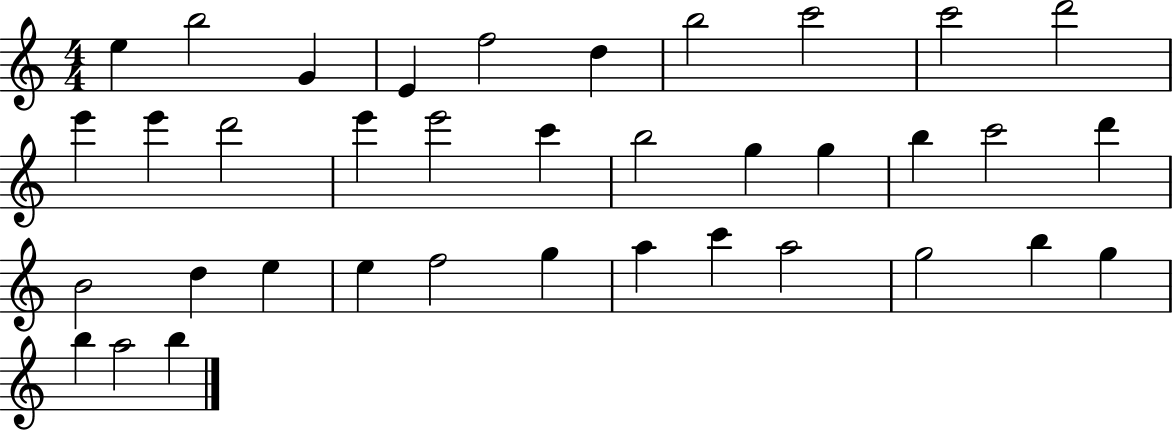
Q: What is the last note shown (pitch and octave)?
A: B5